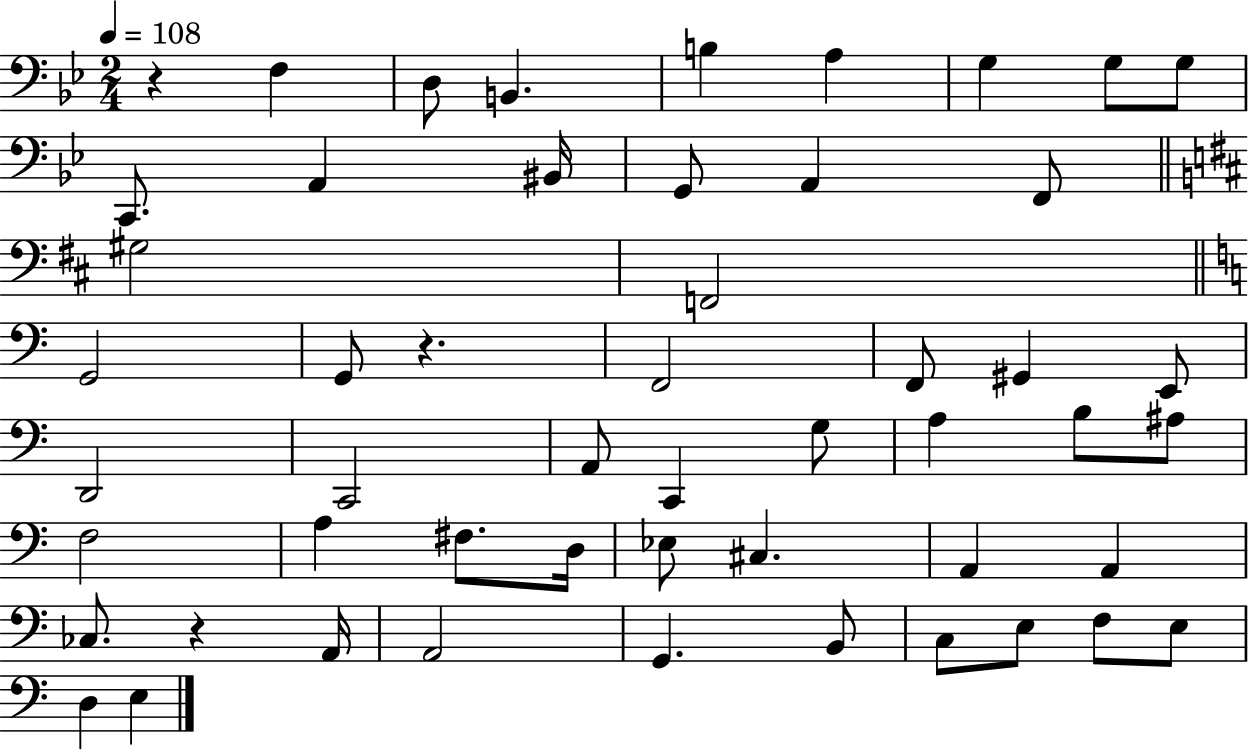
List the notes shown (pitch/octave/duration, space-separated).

R/q F3/q D3/e B2/q. B3/q A3/q G3/q G3/e G3/e C2/e. A2/q B#2/s G2/e A2/q F2/e G#3/h F2/h G2/h G2/e R/q. F2/h F2/e G#2/q E2/e D2/h C2/h A2/e C2/q G3/e A3/q B3/e A#3/e F3/h A3/q F#3/e. D3/s Eb3/e C#3/q. A2/q A2/q Cb3/e. R/q A2/s A2/h G2/q. B2/e C3/e E3/e F3/e E3/e D3/q E3/q